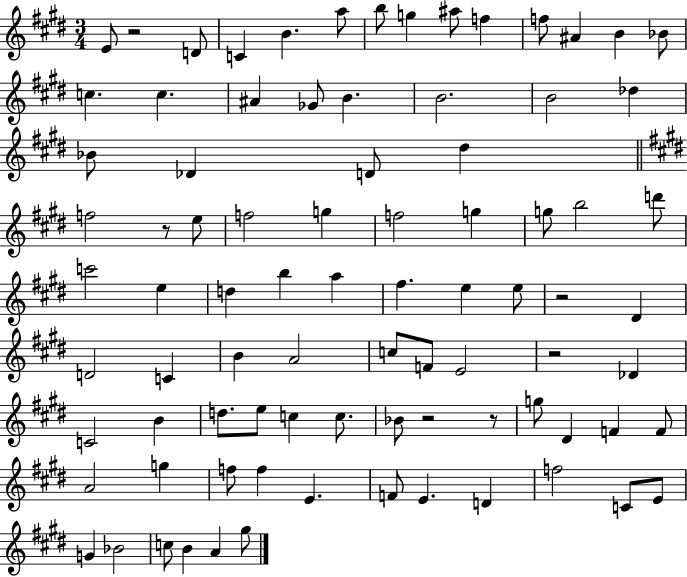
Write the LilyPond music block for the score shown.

{
  \clef treble
  \numericTimeSignature
  \time 3/4
  \key e \major
  e'8 r2 d'8 | c'4 b'4. a''8 | b''8 g''4 ais''8 f''4 | f''8 ais'4 b'4 bes'8 | \break c''4. c''4. | ais'4 ges'8 b'4. | b'2. | b'2 des''4 | \break bes'8 des'4 d'8 dis''4 | \bar "||" \break \key e \major f''2 r8 e''8 | f''2 g''4 | f''2 g''4 | g''8 b''2 d'''8 | \break c'''2 e''4 | d''4 b''4 a''4 | fis''4. e''4 e''8 | r2 dis'4 | \break d'2 c'4 | b'4 a'2 | c''8 f'8 e'2 | r2 des'4 | \break c'2 b'4 | d''8. e''8 c''4 c''8. | bes'8 r2 r8 | g''8 dis'4 f'4 f'8 | \break a'2 g''4 | f''8 f''4 e'4. | f'8 e'4. d'4 | f''2 c'8 e'8 | \break g'4 bes'2 | c''8 b'4 a'4 gis''8 | \bar "|."
}